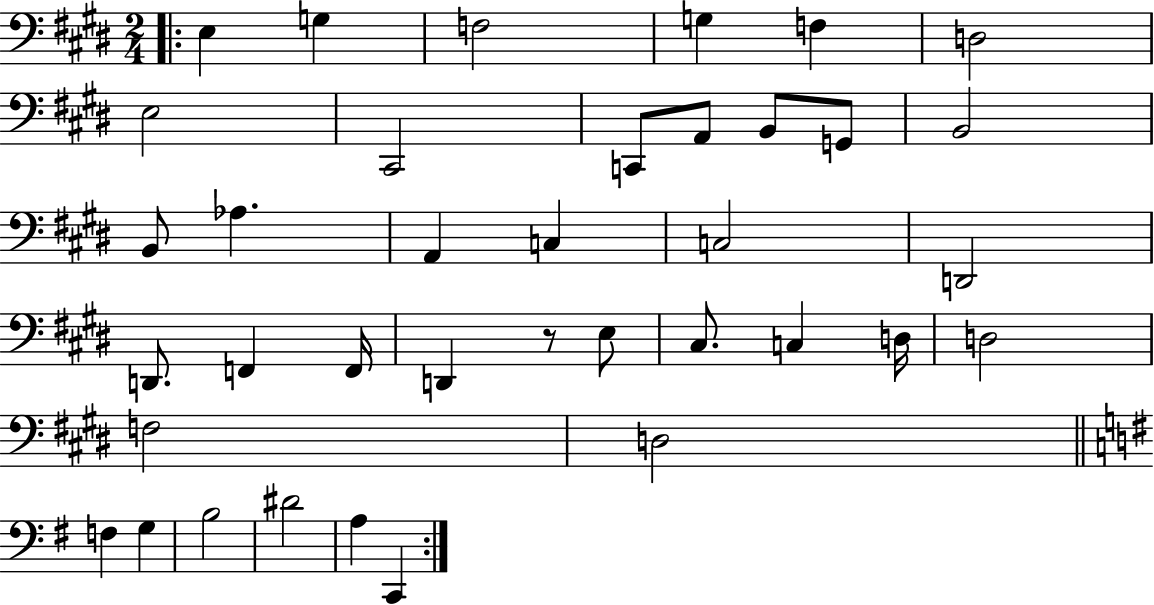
E3/q G3/q F3/h G3/q F3/q D3/h E3/h C#2/h C2/e A2/e B2/e G2/e B2/h B2/e Ab3/q. A2/q C3/q C3/h D2/h D2/e. F2/q F2/s D2/q R/e E3/e C#3/e. C3/q D3/s D3/h F3/h D3/h F3/q G3/q B3/h D#4/h A3/q C2/q